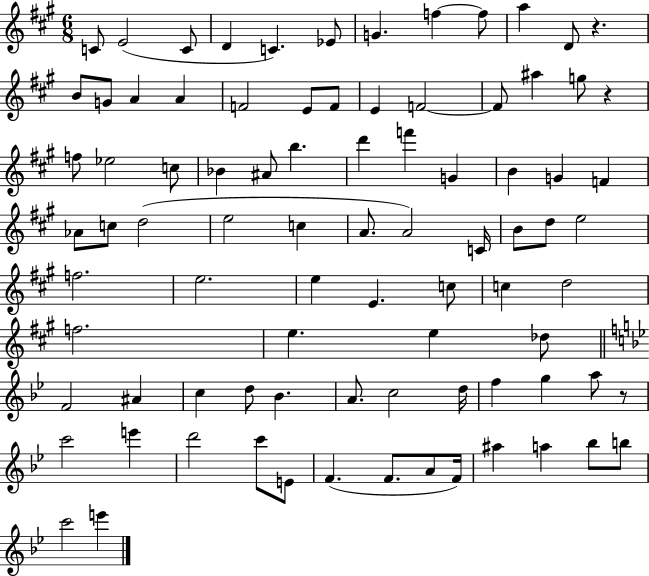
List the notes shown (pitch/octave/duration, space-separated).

C4/e E4/h C4/e D4/q C4/q. Eb4/e G4/q. F5/q F5/e A5/q D4/e R/q. B4/e G4/e A4/q A4/q F4/h E4/e F4/e E4/q F4/h F4/e A#5/q G5/e R/q F5/e Eb5/h C5/e Bb4/q A#4/e B5/q. D6/q F6/q G4/q B4/q G4/q F4/q Ab4/e C5/e D5/h E5/h C5/q A4/e. A4/h C4/s B4/e D5/e E5/h F5/h. E5/h. E5/q E4/q. C5/e C5/q D5/h F5/h. E5/q. E5/q Db5/e F4/h A#4/q C5/q D5/e Bb4/q. A4/e. C5/h D5/s F5/q G5/q A5/e R/e C6/h E6/q D6/h C6/e E4/e F4/q. F4/e. A4/e F4/s A#5/q A5/q Bb5/e B5/e C6/h E6/q